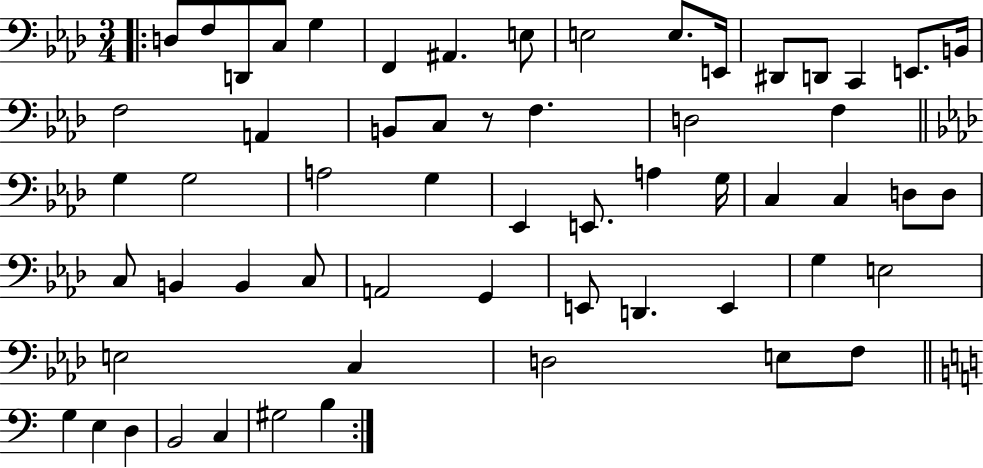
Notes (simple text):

D3/e F3/e D2/e C3/e G3/q F2/q A#2/q. E3/e E3/h E3/e. E2/s D#2/e D2/e C2/q E2/e. B2/s F3/h A2/q B2/e C3/e R/e F3/q. D3/h F3/q G3/q G3/h A3/h G3/q Eb2/q E2/e. A3/q G3/s C3/q C3/q D3/e D3/e C3/e B2/q B2/q C3/e A2/h G2/q E2/e D2/q. E2/q G3/q E3/h E3/h C3/q D3/h E3/e F3/e G3/q E3/q D3/q B2/h C3/q G#3/h B3/q